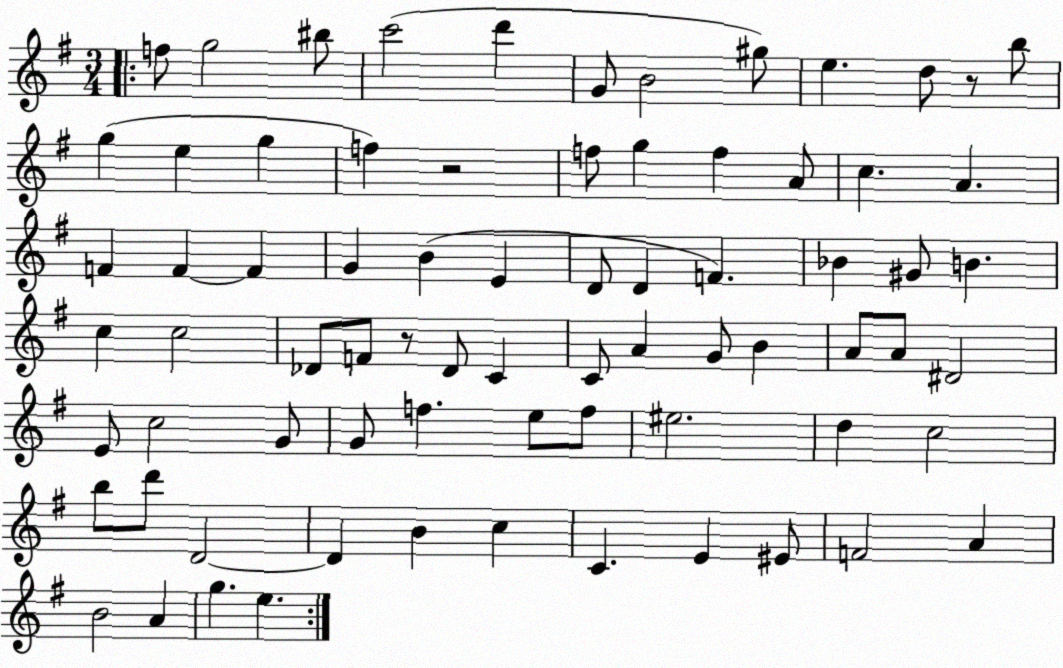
X:1
T:
M:3/4
L:1/8
K:G
|: =f g4 ^b | (c'4 d'2 | G B4 ^g) | e3 d z b |
(g2 e2 g2 | =f2) z4 | =f g2 =f2 A | c3 A3 |
=F2 =F2- =F2 | G2 (B2 E2 | D D2 =F3) | _B2 ^G =B3 |
c2 c4 | _D =F z _D C2 | C A2 G B2 | A A ^D4 |
E c4 G | G =f3 e =f | ^e6 | d2 c4 |
b d' D4- | D2 B2 c2 | C3 E2 ^E | =F4 A2 |
B4 A2 | g3 e3 :|